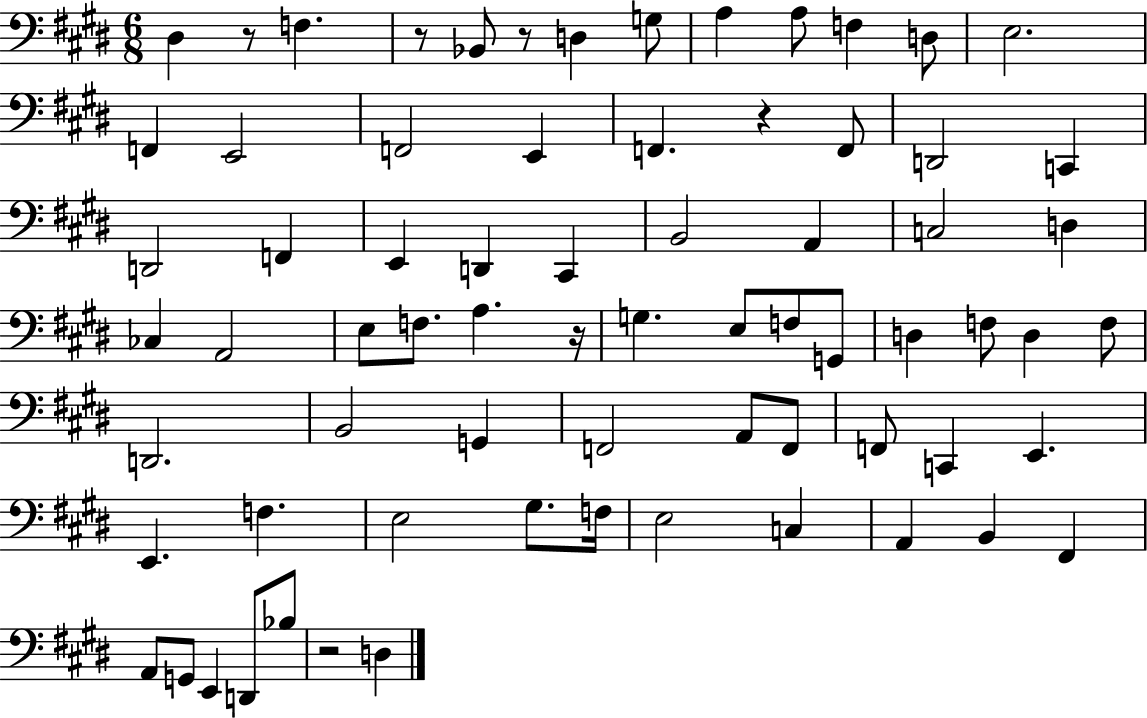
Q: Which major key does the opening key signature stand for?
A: E major